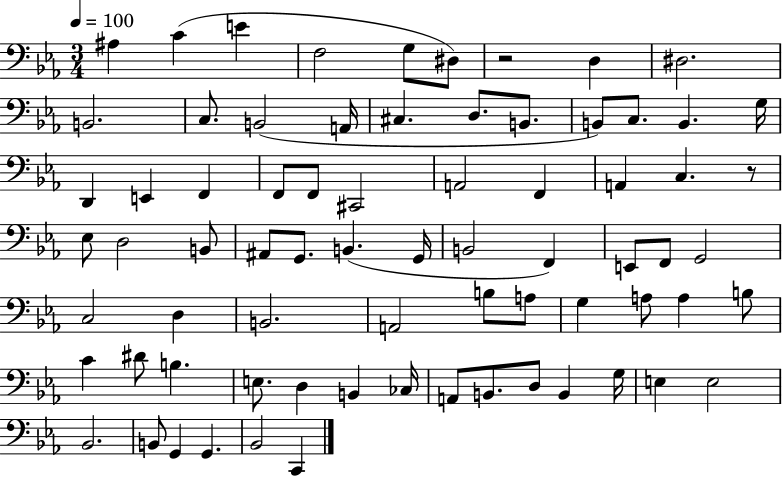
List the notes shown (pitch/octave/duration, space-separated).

A#3/q C4/q E4/q F3/h G3/e D#3/e R/h D3/q D#3/h. B2/h. C3/e. B2/h A2/s C#3/q. D3/e. B2/e. B2/e C3/e. B2/q. G3/s D2/q E2/q F2/q F2/e F2/e C#2/h A2/h F2/q A2/q C3/q. R/e Eb3/e D3/h B2/e A#2/e G2/e. B2/q. G2/s B2/h F2/q E2/e F2/e G2/h C3/h D3/q B2/h. A2/h B3/e A3/e G3/q A3/e A3/q B3/e C4/q D#4/e B3/q. E3/e. D3/q B2/q Cb3/s A2/e B2/e. D3/e B2/q G3/s E3/q E3/h Bb2/h. B2/e G2/q G2/q. Bb2/h C2/q